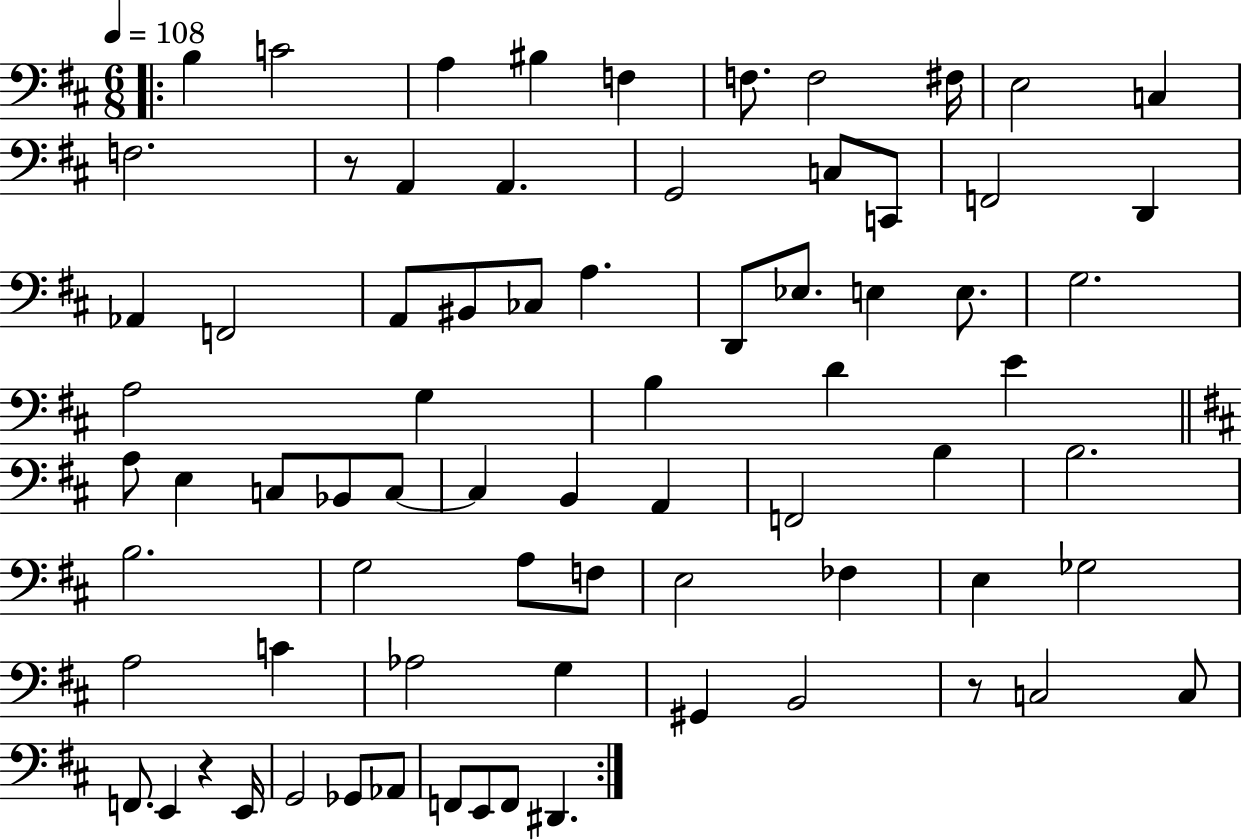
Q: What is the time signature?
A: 6/8